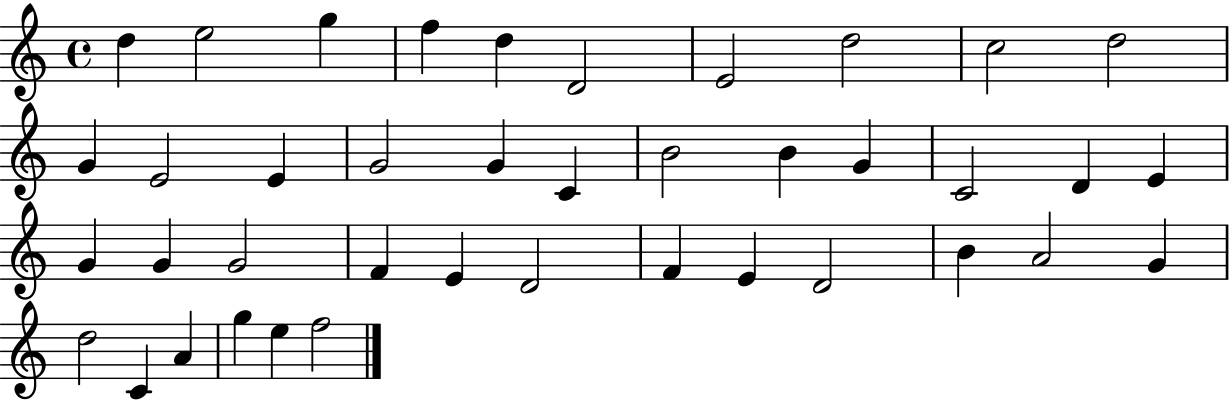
X:1
T:
M:C
L:1/8
K:C
d2 e4 g2 | f2 d2 D4 | E4 d4 | c4 d4 |
G2 E4 E2 | G4 G2 C2 | B4 B2 G2 | C4 D2 E2 |
G2 G2 G4 | F2 E2 D4 | F2 E2 D4 | B2 A4 G2 |
d4 C2 A2 | g2 e2 f4 |]